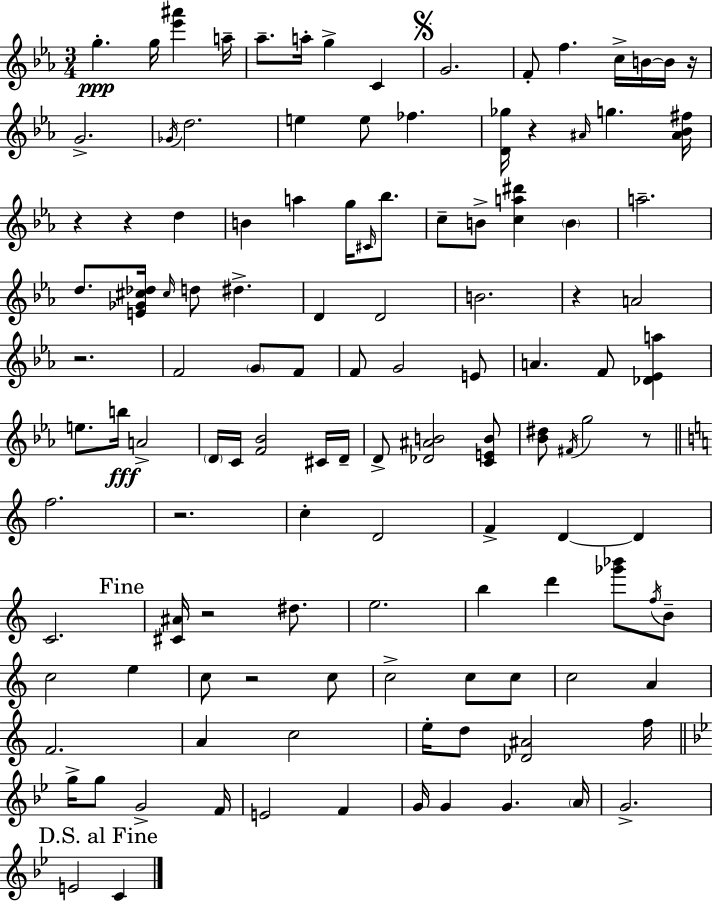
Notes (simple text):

G5/q. G5/s [Eb6,A#6]/q A5/s Ab5/e. A5/s G5/q C4/q G4/h. F4/e F5/q. C5/s B4/s B4/s R/s G4/h. {Gb4/s} D5/h. E5/q E5/e Fb5/q. [D4,Gb5]/s R/q {A#4/s} G5/q. [A#4,Bb4,F#5]/s R/q R/q D5/q B4/q A5/q G5/s {C#4/s} Bb5/e. C5/e B4/e [C5,A5,D#6]/q B4/q A5/h. D5/e. [E4,Gb4,C#5,Db5]/s {C#5/s} D5/e D#5/q. D4/q D4/h B4/h. R/q A4/h R/h. F4/h G4/e F4/e F4/e G4/h E4/e A4/q. F4/e [Db4,Eb4,A5]/q E5/e. B5/s A4/h D4/s C4/s [F4,Bb4]/h C#4/s D4/s D4/e [Db4,A#4,B4]/h [C4,E4,B4]/e [Bb4,D#5]/e {F#4/s} G5/h R/e F5/h. R/h. C5/q D4/h F4/q D4/q D4/q C4/h. [C#4,A#4]/s R/h D#5/e. E5/h. B5/q D6/q [Gb6,Bb6]/e {F5/s} B4/e C5/h E5/q C5/e R/h C5/e C5/h C5/e C5/e C5/h A4/q F4/h. A4/q C5/h E5/s D5/e [Db4,A#4]/h F5/s G5/s G5/e G4/h F4/s E4/h F4/q G4/s G4/q G4/q. A4/s G4/h. E4/h C4/q